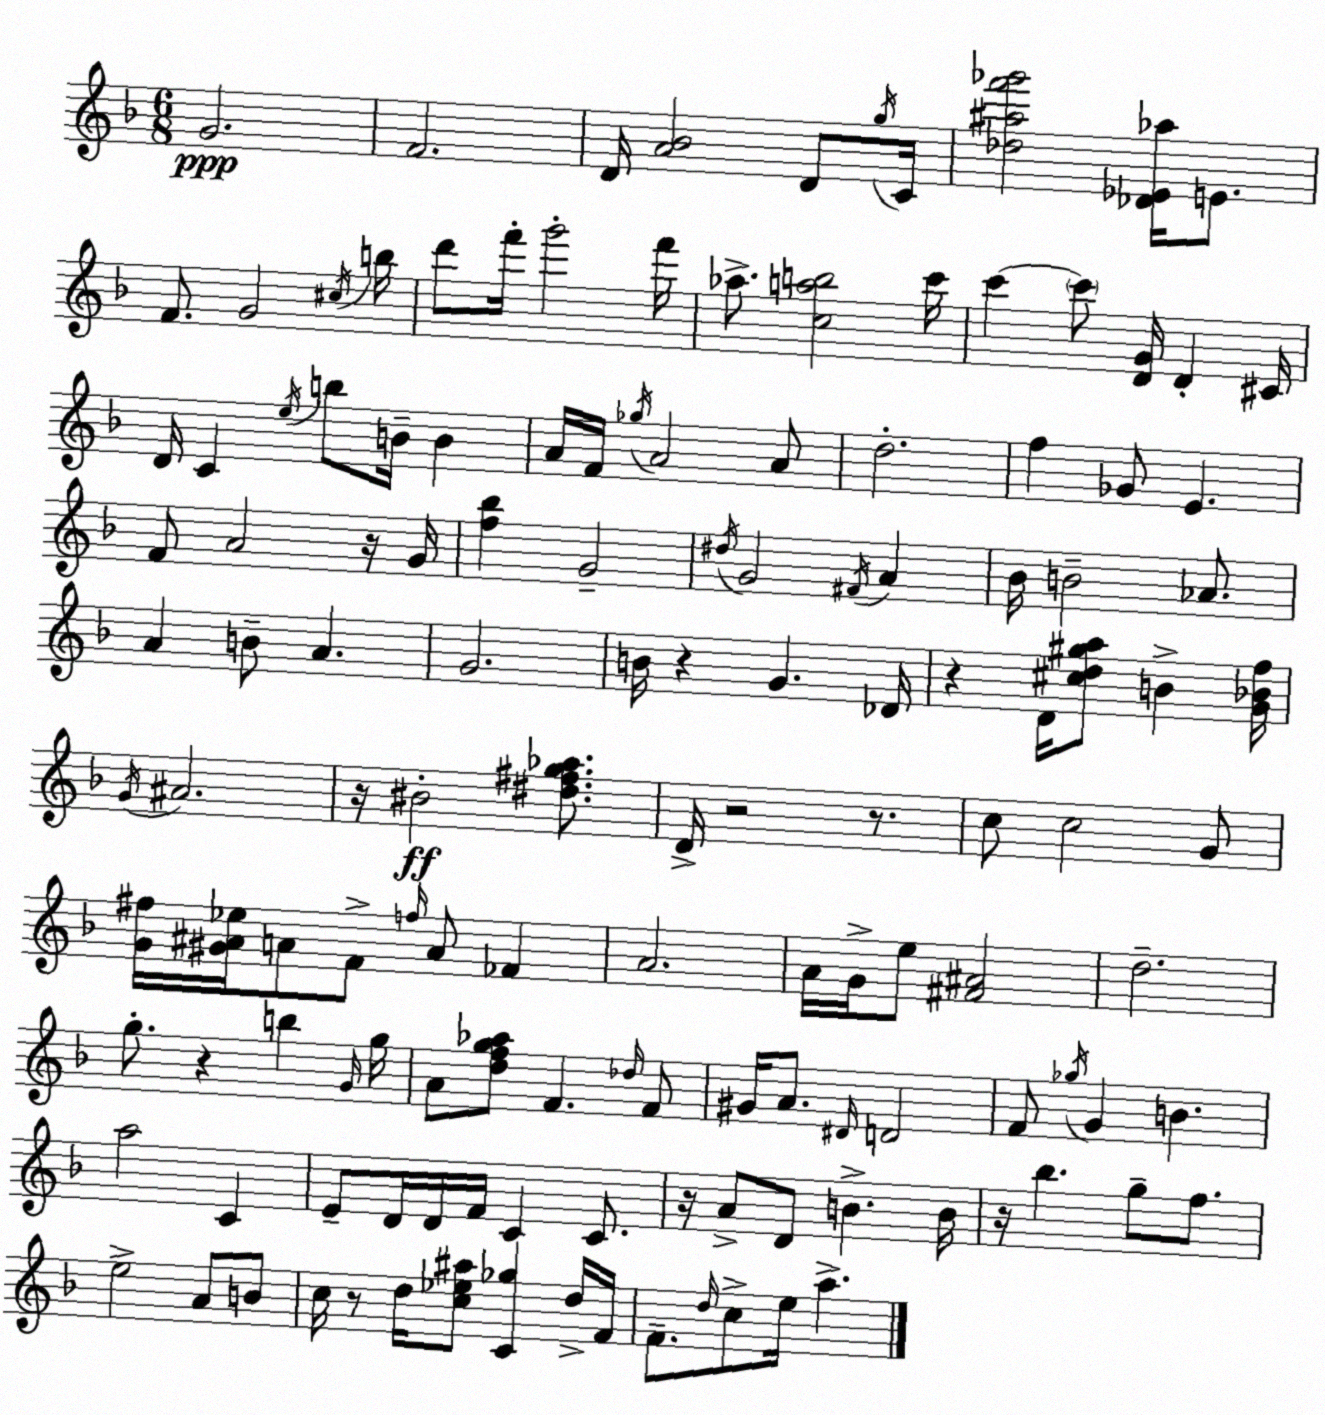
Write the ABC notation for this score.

X:1
T:
M:6/8
L:1/8
K:Dm
!ppp!G6 | F6 | D/2 [AB]4 D {/g/2} C/2 | [_d^af'_g']4 [_D_E_a]/2 =E3/2 |
F3/2 G4 {/^c/2} =b/2 | d' .f'/2 .g'4 f'/2 | !accent!_a3/2 [c=a=b]4 c'/2 | c'2- c' [DG]/2 .D2 ^C/2 |
D/2 C2 {/e/2} =b !tenuto!=B/2 =B2 | A/2 F/2 {/_g/2} A4 A | .d6 | f2 _G E3 |
F A4 z/2 G/2 | [fb]2 !tenuto!G4 | {/^d/2} G4 {/^F/2} A2 | B/2 !tenuto!=B4 _A3/2 |
A2 !tenuto!=B A3 | G6 | =B/2 z2 G3 _D/2 | z2 D/2 [^cd^ga] !accent!=B2 [=G_Bf]/2 |
{/G/2} ^A6 | z/2 !ff!.^B4 [^d^fg_a]3/2 | !accent!D/2 z4 z3/2 | c c4 G |
[G^f]/2 [^G^A_e]/2 =A !accent!=F {=f/2} =A _F2 | A6 | A/2 !accent!G/2 e [^F^A]4 | !tenuto!d6 |
.g3/2 z2 =b2 {G/2} g/2 | A [dfg_a] F3 {_d/2} F | ^G/2 A3/2 {^D/2} =D4 | F {/_g/2} =G2 =B3 |
a4 C2 | !tenuto!E D/2 D/2 F/2 C2 C3/2 | z/2 !accent!A D !accent!=B3 =B/2 | z/2 b3 !tenuto!g f3/2 |
!accent!e4 A =B | c/2 z d/2 [c_e^a] [C_g]2 !accent!d/2 F/2 | !tenuto!F3/2 {d/2} !accent!c e/2 !accent!a3 |]